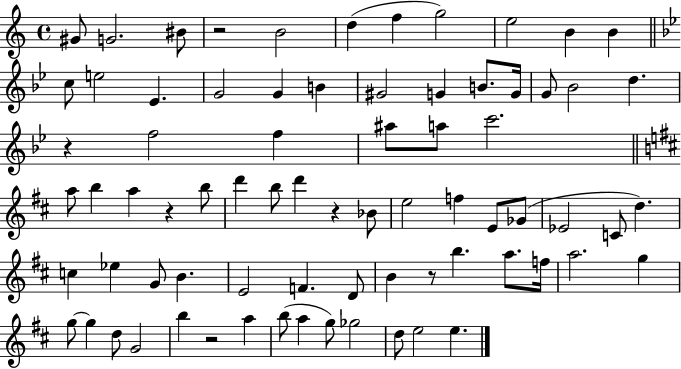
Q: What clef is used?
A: treble